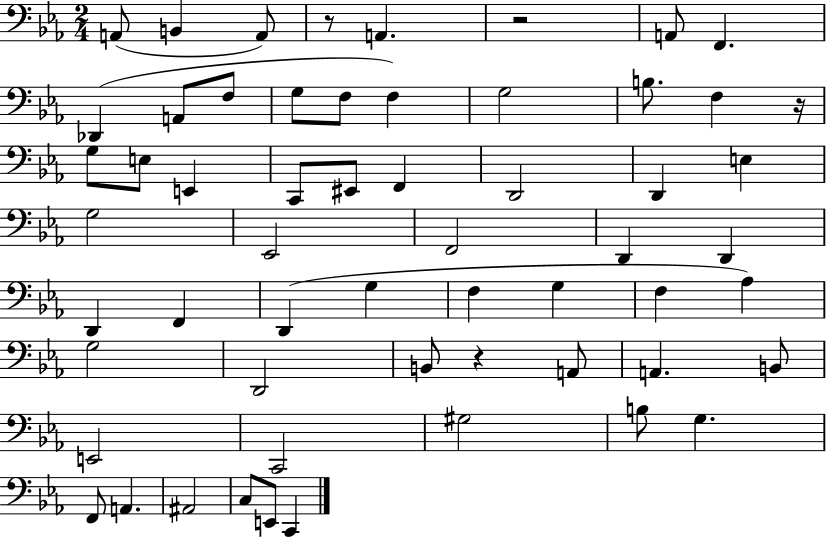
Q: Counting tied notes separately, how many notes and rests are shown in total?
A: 58